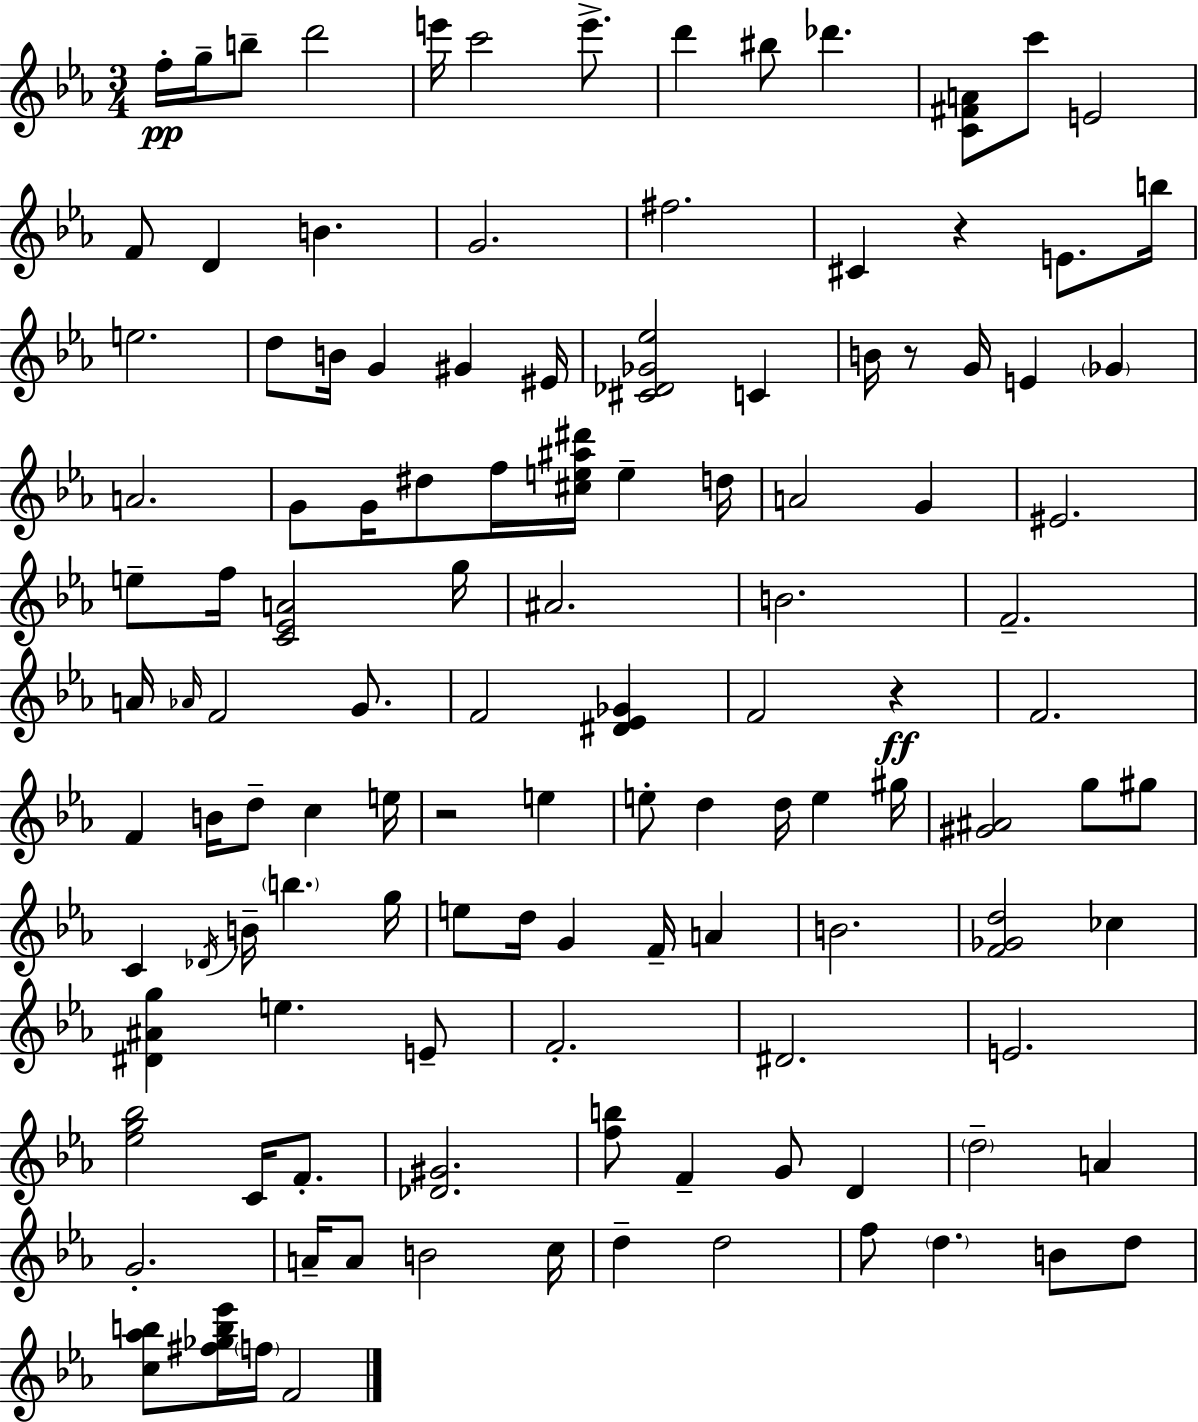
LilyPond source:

{
  \clef treble
  \numericTimeSignature
  \time 3/4
  \key c \minor
  f''16-.\pp g''16-- b''8-- d'''2 | e'''16 c'''2 e'''8.-> | d'''4 bis''8 des'''4. | <c' fis' a'>8 c'''8 e'2 | \break f'8 d'4 b'4. | g'2. | fis''2. | cis'4 r4 e'8. b''16 | \break e''2. | d''8 b'16 g'4 gis'4 eis'16 | <cis' des' ges' ees''>2 c'4 | b'16 r8 g'16 e'4 \parenthesize ges'4 | \break a'2. | g'8 g'16 dis''8 f''16 <cis'' e'' ais'' dis'''>16 e''4-- d''16 | a'2 g'4 | eis'2. | \break e''8-- f''16 <c' ees' a'>2 g''16 | ais'2. | b'2. | f'2.-- | \break a'16 \grace { aes'16 } f'2 g'8. | f'2 <dis' ees' ges'>4 | f'2 r4\ff | f'2. | \break f'4 b'16 d''8-- c''4 e''16 | r2 e''4 | e''8-. d''4 d''16 e''4 gis''16 | <gis' ais'>2 g''8 gis''8 | \break c'4 \acciaccatura { des'16 } b'16-- \parenthesize b''4. g''16 | e''8 d''16 g'4 f'16-- a'4 | b'2. | <f' ges' d''>2 ces''4 | \break <dis' ais' g''>4 e''4. e'8-- | f'2.-. | dis'2. | e'2. | \break <ees'' g'' bes''>2 c'16 f'8.-. | <des' gis'>2. | <f'' b''>8 f'4-- g'8 d'4 | \parenthesize d''2-- a'4 | \break g'2.-. | a'16-- a'8 b'2 c''16 | d''4-- d''2 | f''8 \parenthesize d''4. b'8 d''8 | \break <c'' aes'' b''>8 <fis'' ges'' b'' ees'''>16 \parenthesize f''16 f'2 | \bar "|."
}